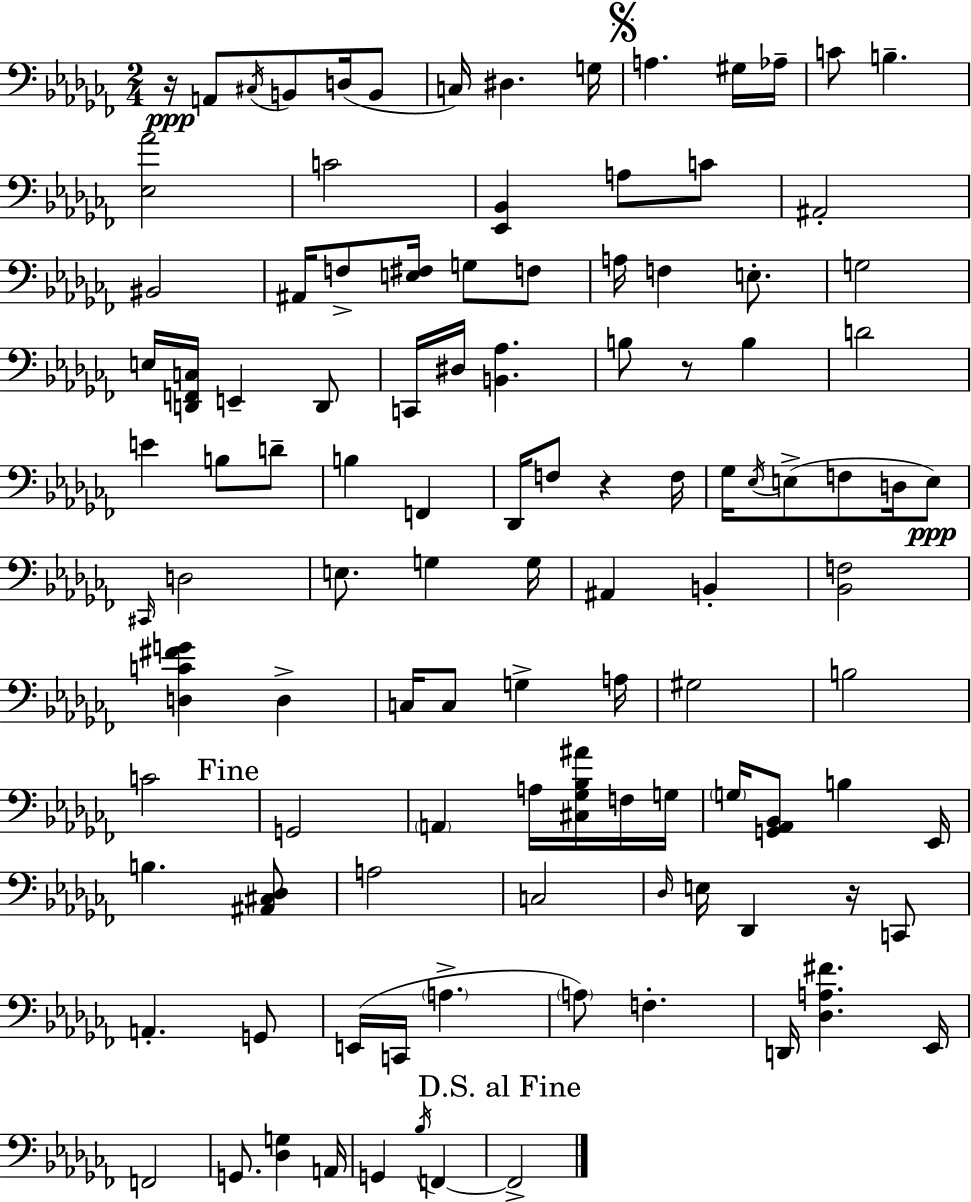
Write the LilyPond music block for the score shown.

{
  \clef bass
  \numericTimeSignature
  \time 2/4
  \key aes \minor
  r16\ppp a,8 \acciaccatura { cis16 } b,8 d16( b,8 | c16) dis4. g16 | \mark \markup { \musicglyph "scripts.segno" } a4. gis16 aes16-- | c'8 b4.-- | \break <ees aes'>2 | c'2 | <ees, bes,>4 a8 c'8 | ais,2-. | \break bis,2 | ais,16 f8-> <e fis>16 g8 f8 | a16 f4 e8.-. | g2 | \break e16 <d, f, c>16 e,4-- d,8 | c,16 dis16 <b, aes>4. | b8 r8 b4 | d'2 | \break e'4 b8 d'8-- | b4 f,4 | des,16 f8 r4 f16 | ges16 \acciaccatura { ees16 }( e8-> f8 d16 e8\ppp) | \break \grace { cis,16 } d2 | e8. g4 g16 | ais,4 b,4-. | <bes, f>2 | \break <d c' fis' g'>4 d4-> | c16 c8 g4-> a16 | gis2 | b2 | \break c'2 | \once \override Score.RehearsalMark.break-visibility = #begin-of-line-invisible \once \override Score.RehearsalMark.self-alignment-X = #RIGHT \mark "Fine" g,2 | \parenthesize a,4 a16 <cis ges bes ais'>16 f16 g16 | \parenthesize g16 <g, aes, bes,>8 b4 ees,16 | \break b4. <ais, cis des>8 | a2 | c2 | \grace { des16 } e16 des,4 r16 c,8 | \break a,4.-. g,8 | e,16( c,16 \parenthesize a4.-> | \parenthesize a8) f4.-. | d,16 <des a fis'>4. ees,16 | \break f,2 | g,8. <des g>4 a,16 | g,4 \acciaccatura { bes16 } f,4~ | f,2-> | \break \once \override Score.RehearsalMark.break-visibility = #begin-of-line-invisible \once \override Score.RehearsalMark.self-alignment-X = #RIGHT \mark "D.S. al Fine" \bar "|."
}